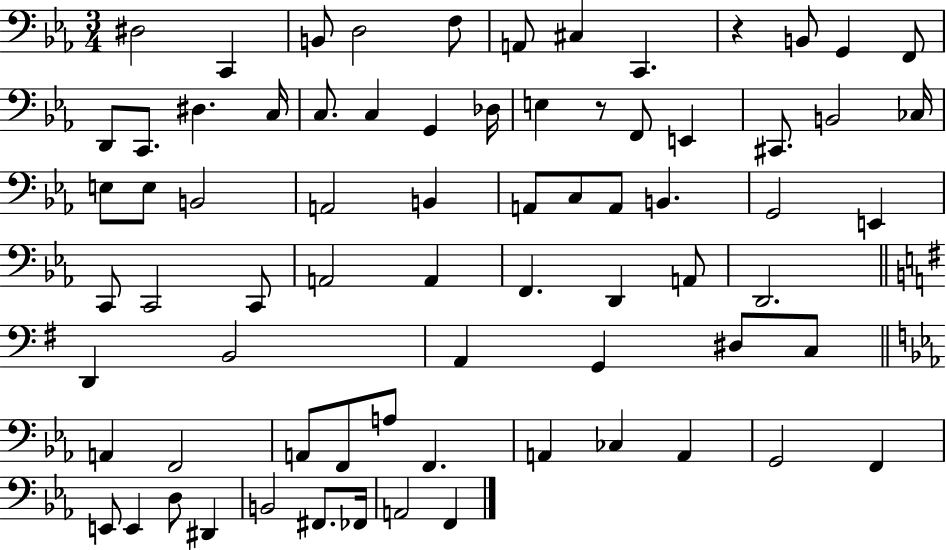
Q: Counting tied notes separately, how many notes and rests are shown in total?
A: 73